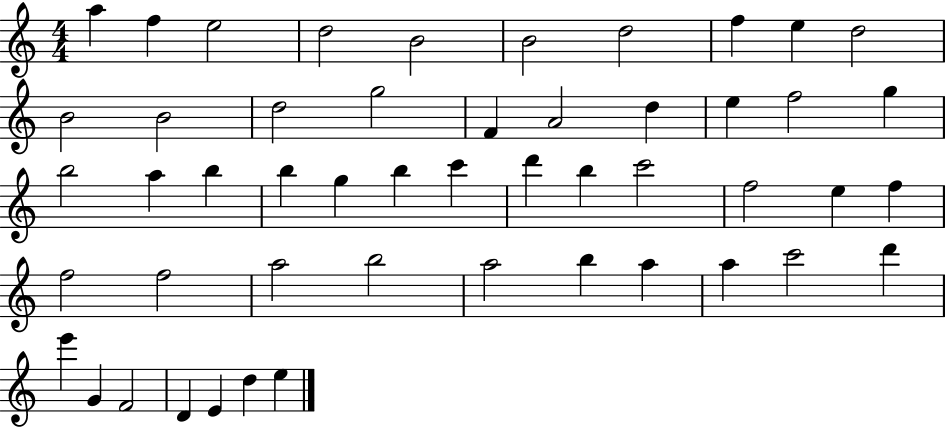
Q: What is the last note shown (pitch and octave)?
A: E5